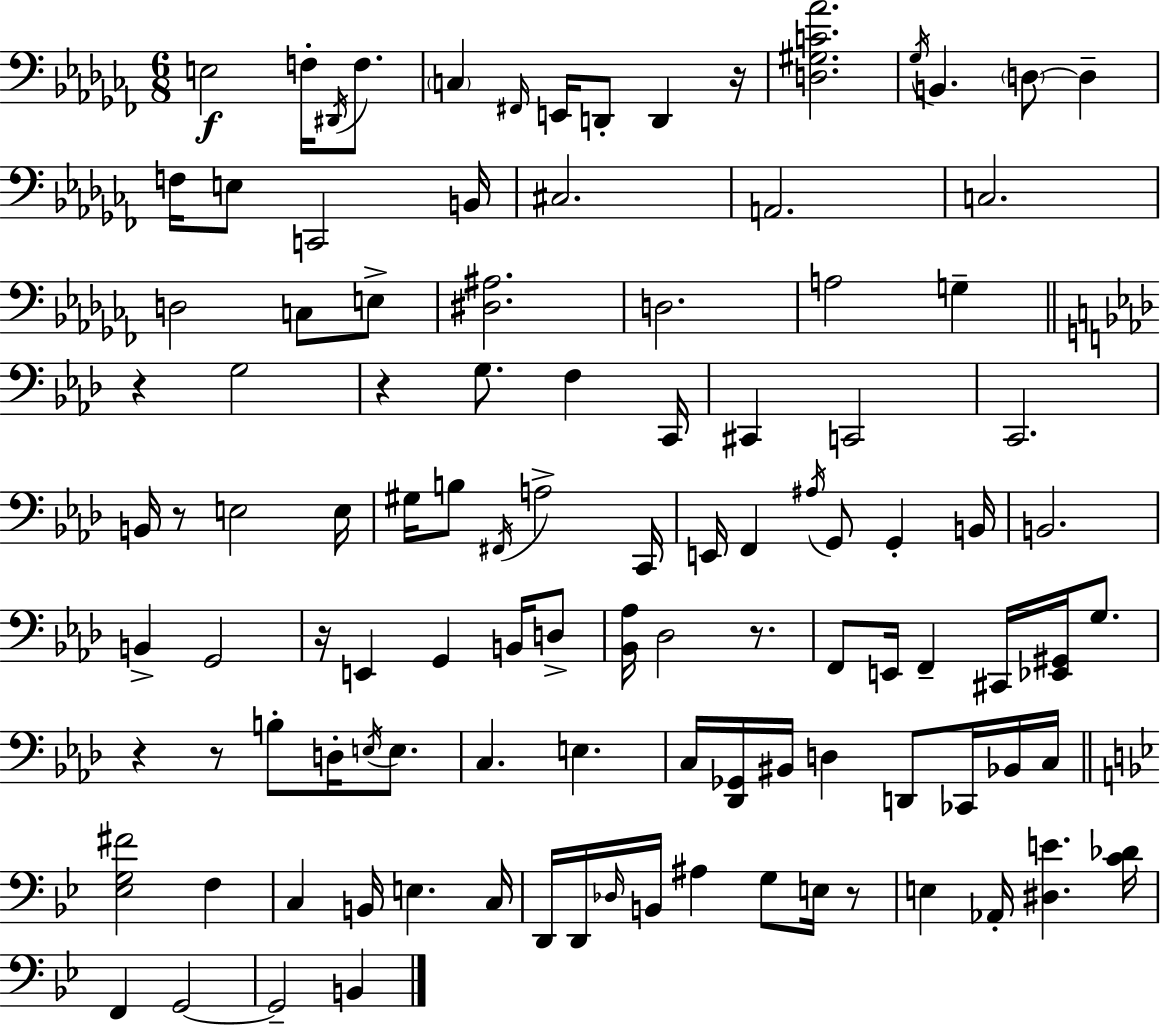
{
  \clef bass
  \numericTimeSignature
  \time 6/8
  \key aes \minor
  e2\f f16-. \acciaccatura { dis,16 } f8. | \parenthesize c4 \grace { fis,16 } e,16 d,8-. d,4 r16 | <d gis c' aes'>2. | \acciaccatura { ges16 } b,4. \parenthesize d8~ d4-- | \break f16 e8 c,2 b,16 | cis2. | a,2. | c2. | \break d2 c8 e8-> | <dis ais>2. | d2. | a2 g4-- | \break \bar "||" \break \key aes \major r4 g2 | r4 g8. f4 c,16 | cis,4 c,2 | c,2. | \break b,16 r8 e2 e16 | gis16 b8 \acciaccatura { fis,16 } a2-> c,16 | e,16 f,4 \acciaccatura { ais16 } g,8 g,4-. b,16 | b,2. | \break b,4-> g,2 | r16 e,4 g,4 b,16 d8-> | <bes, aes>16 des2 r8. | f,8 e,16 f,4-- cis,16 <ees, gis,>16 g8. | \break r4 r8 b8-. d16-. \acciaccatura { e16 } e8. | c4. e4. | c16 <des, ges,>16 bis,16 d4 d,8 ces,16 bes,16 c16 | \bar "||" \break \key bes \major <ees g fis'>2 f4 | c4 b,16 e4. c16 | d,16 d,16 \grace { des16 } b,16 ais4 g8 e16 r8 | e4 aes,16-. <dis e'>4. <c' des'>16 | \break f,4 g,2~ | g,2-- b,4 | \bar "|."
}